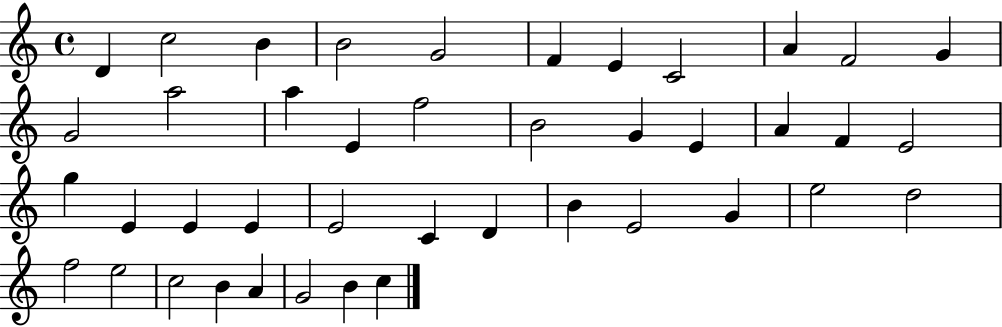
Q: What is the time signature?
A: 4/4